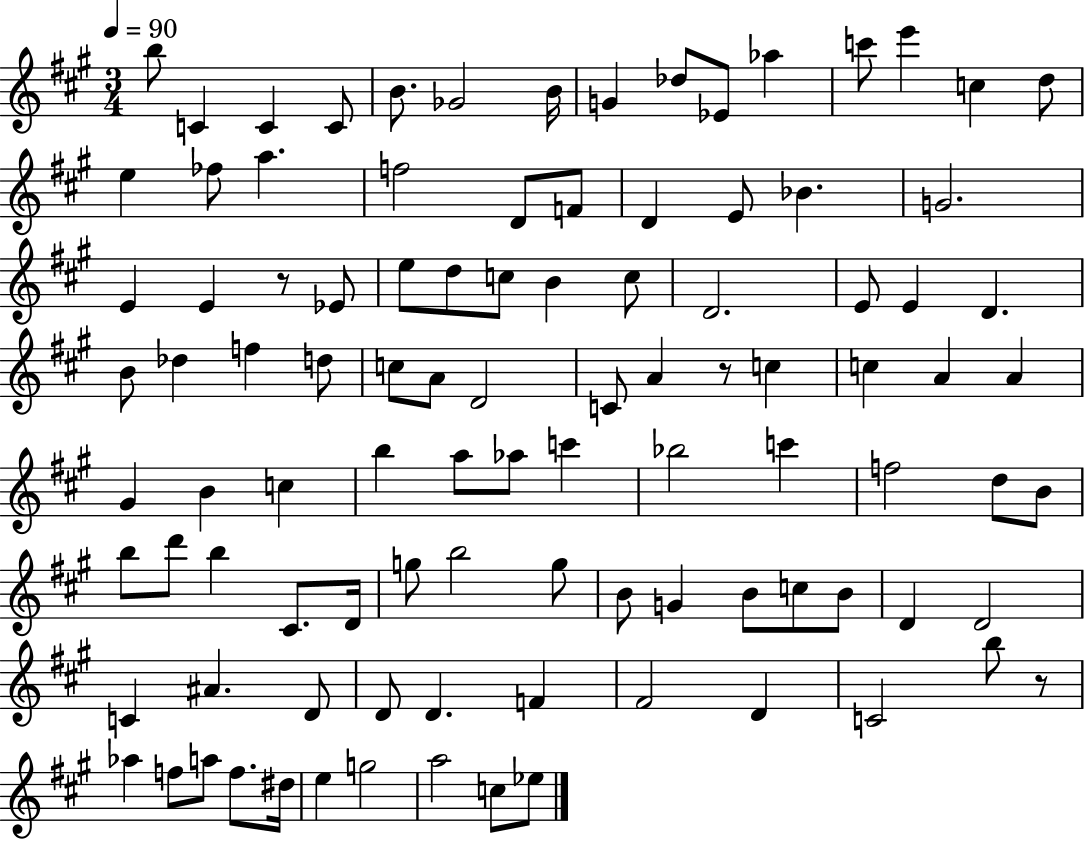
B5/e C4/q C4/q C4/e B4/e. Gb4/h B4/s G4/q Db5/e Eb4/e Ab5/q C6/e E6/q C5/q D5/e E5/q Fb5/e A5/q. F5/h D4/e F4/e D4/q E4/e Bb4/q. G4/h. E4/q E4/q R/e Eb4/e E5/e D5/e C5/e B4/q C5/e D4/h. E4/e E4/q D4/q. B4/e Db5/q F5/q D5/e C5/e A4/e D4/h C4/e A4/q R/e C5/q C5/q A4/q A4/q G#4/q B4/q C5/q B5/q A5/e Ab5/e C6/q Bb5/h C6/q F5/h D5/e B4/e B5/e D6/e B5/q C#4/e. D4/s G5/e B5/h G5/e B4/e G4/q B4/e C5/e B4/e D4/q D4/h C4/q A#4/q. D4/e D4/e D4/q. F4/q F#4/h D4/q C4/h B5/e R/e Ab5/q F5/e A5/e F5/e. D#5/s E5/q G5/h A5/h C5/e Eb5/e